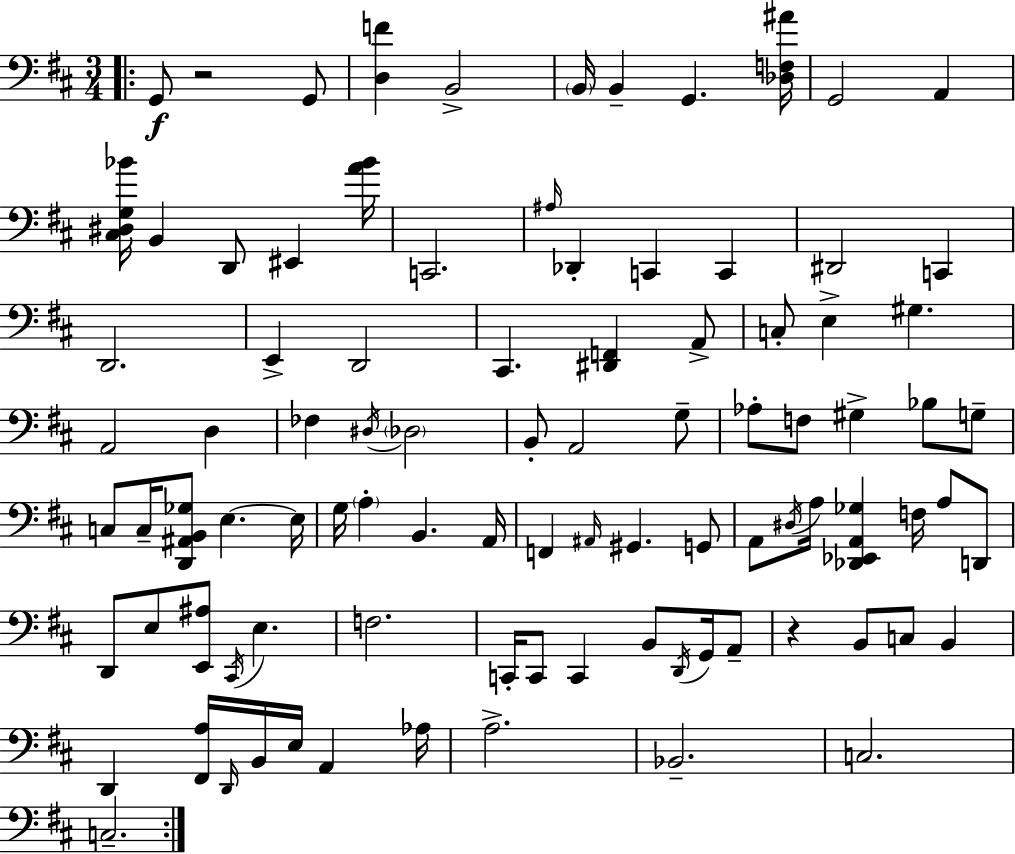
X:1
T:
M:3/4
L:1/8
K:D clef=bass
|: !f!G,, z4 G,, | [D,=F]2 !accent!B,,4 | B,,/2 !tenuto!B,,2 G,,3 [_D,=F,^A]/2 | G,,4 A,,2 |
[C,^D,G,_B]/2 =B,,2 =D,, ^E,,2 [A_B]/2 | =C,,6 | {^A,/2} ._D,,2 =C,,2 =C,,2 | ^D,,4 =C,,2 |
D,,6 | !accent!E,,2 D,,4 | C,,3 [^D,,=F,,]2 !accent!A,, | .=C, !accent!E,2 ^G,3 |
A,,4 D,2 | _F,2 {/^D,/2} _D,4 | .B,, A,,4 !tenuto!G, | ._A, =F, !accent!^G,2 _B, !tenuto!=G, |
=C, !tenuto!=C,/2 [D,,^A,,B,,_G,] E,3- E,/2 | G,/2 .A,2 B,,3 A,,/2 | =F,,2 {^A,,/2} ^G,,3 =G,, | A,, {/^D,/2} A,/2 [_D,,_E,,A,,_G,]2 =F,/2 A, =D,, |
D,, E, [E,,^A,] {/C,,/2} E,3 | =F,6 | .=C,,/2 =C,, =C,,2 B,, {/D,,/2} G,,/2 !tenuto!A,, | z2 B,, =C, B,,2 |
D,,2 [F,,A,]/2 {D,,/2} B,,/2 E,/2 A,,2 _A,/2 | !accent!A,6 | !tenuto!_B,,6 | =C,6 |
!tenuto!=C,6 :|